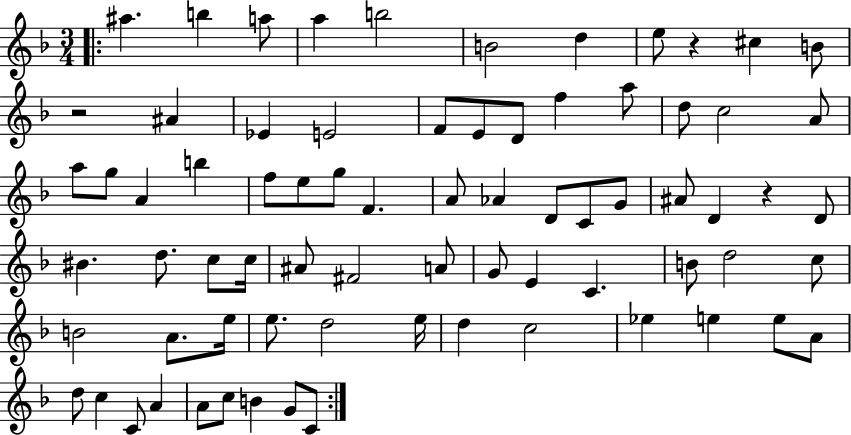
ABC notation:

X:1
T:
M:3/4
L:1/8
K:F
|: ^a3 =b2 =a | a2 =b4 | =B4 d2 | e z2 ^c2 =B |
z4 ^A2 | _E2 =E4 | F E D f2 a | d c4 A |
a g A2 =b2 | f e g F3 | A _A2 D C G | ^A D2 z2 D |
^B3 d3/2 c c/2 | ^A ^F4 =A | G E2 C3 | =B d4 c |
=B4 A3/2 e/2 | e3/2 d4 e/2 | d2 c4 | _e2 =e2 =e A |
d c2 C A2 | A c =B2 G C :|